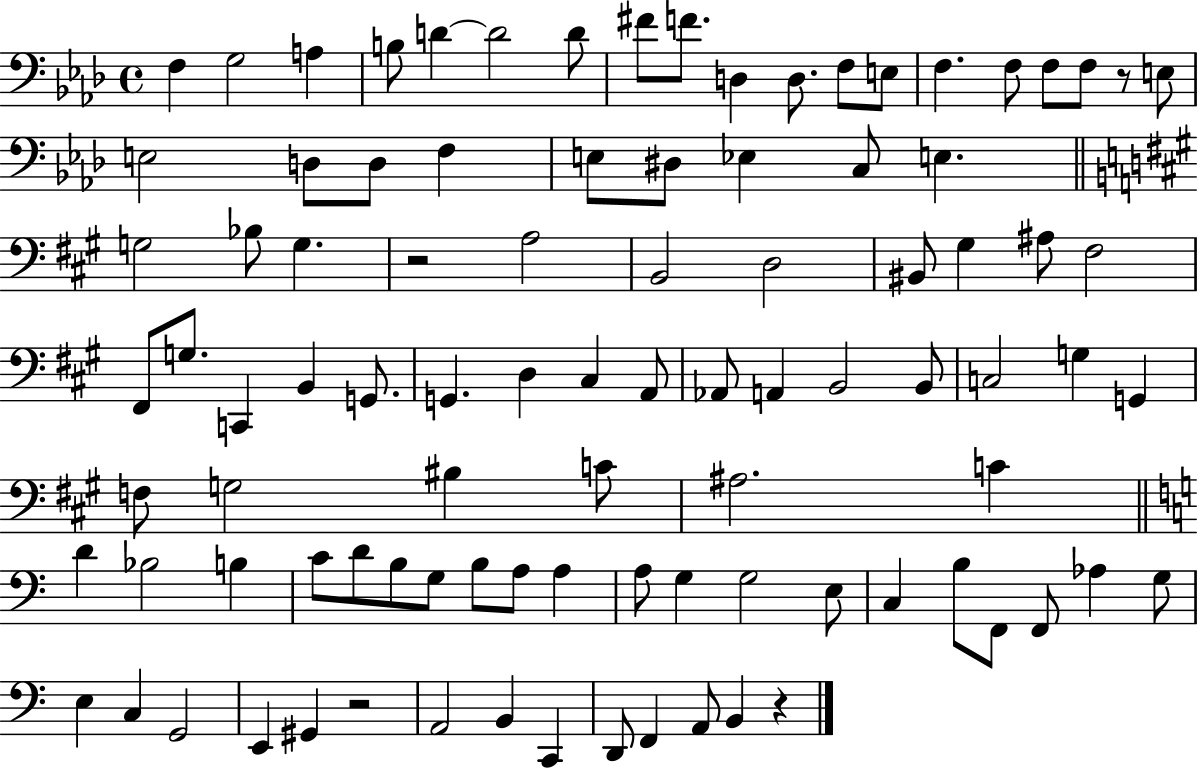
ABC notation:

X:1
T:
M:C
L:1/8
K:Ab clef=bass
F,2 G,4 =A,2 | =B, =D2- =D4 =D | ^F =F3/2 =D,2 =D,3/2 =F, =E, | F,3 F, F, F, z =E, |
=E,4 =D, =D, F,2 | =E, ^D, _E,2 C, =E,3 ||
K:A clef=bass
=G,4 _B, =G,3 | z4 A,4 | B,,4 D,4 | ^B,, G,2 ^A, F,4 |
F,, =G,3/2 =C,,2 B,,2 =G,,3/2 | =G,,3 D,2 C,2 A,, | _A,, =A,,2 B,,4 B,, | =C,4 =G,2 =G,,2 |
=F, =G,4 ^B,2 =C | ^A,6 =C2 ||
K:Am clef=bass
D2 _B,4 =B,2 | C D B, G, B, A, A,2 | A, G,2 G,4 E, | C,2 B, F,, F,, _A,2 G, |
E,2 C,2 G,,4 | E,,2 ^G,,2 z4 | A,,4 B,,2 C,,2 | D,, F,,2 A,, B,,2 z2 |]